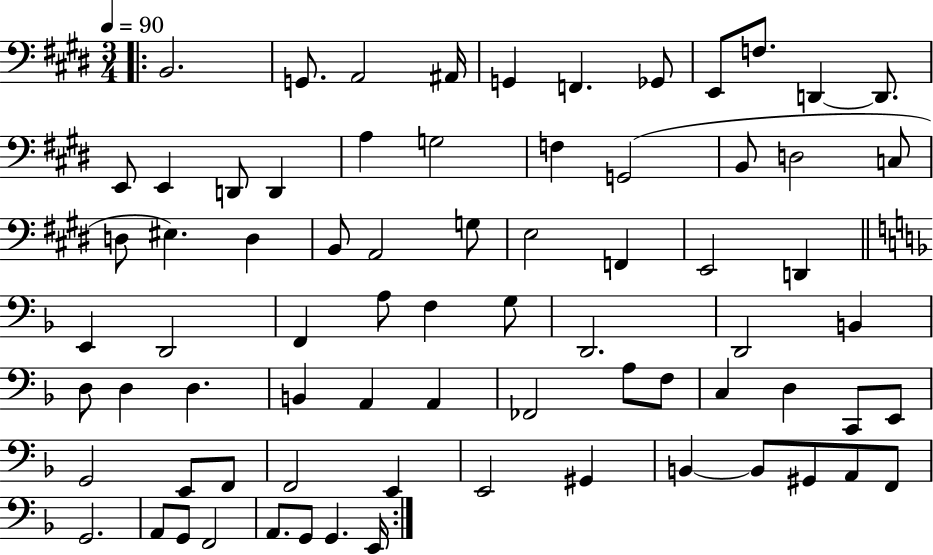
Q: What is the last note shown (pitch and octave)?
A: E2